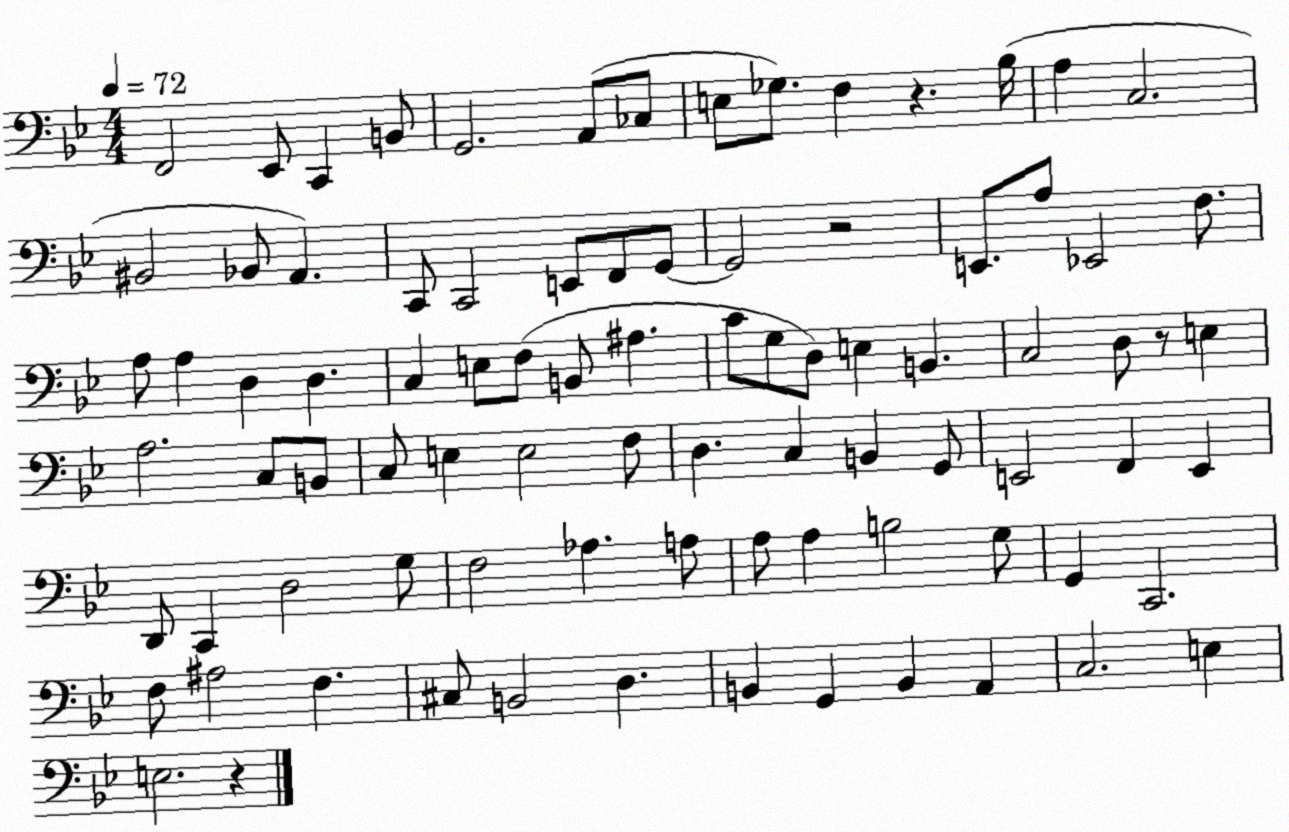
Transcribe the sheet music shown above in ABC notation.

X:1
T:
M:4/4
L:1/8
Q:1/4=72
K:Bb clef=bass
F,,4 E,, C,,2 =B,, | G,,6 (A,, _C, | =E, _G,3/2) F,2 z3 (B,/2 | A,2 C,6 |
^B,,4 _B,, A,,3) | C,, C,,4 =E,, F,, G,,- | G,,4 z4 | =E,,3/2 A, _E,,4 F,3/2 |
A, A,2 D,2 D,3 | C,2 =E, (F, =B,, ^A,3 | C G, D,) =E,2 =B,,3 | C,4 D, z =E,2 |
A,6 C, =B,, | C, =E,2 =E,4 F, | D,3 C,2 =B,,2 G,, | =E,,4 F,,2 =E,,2 |
D,, C,,2 D,4 G, | F,4 _A,3 =A, | A, A,2 =B,4 G, | G,,2 C,,6 |
F, ^A,4 F,3 | ^C, =B,,4 D,3 | =B,,2 G,,2 =B,,2 A,,2 | C,6 =E,2 |
=E,6 z2 |]